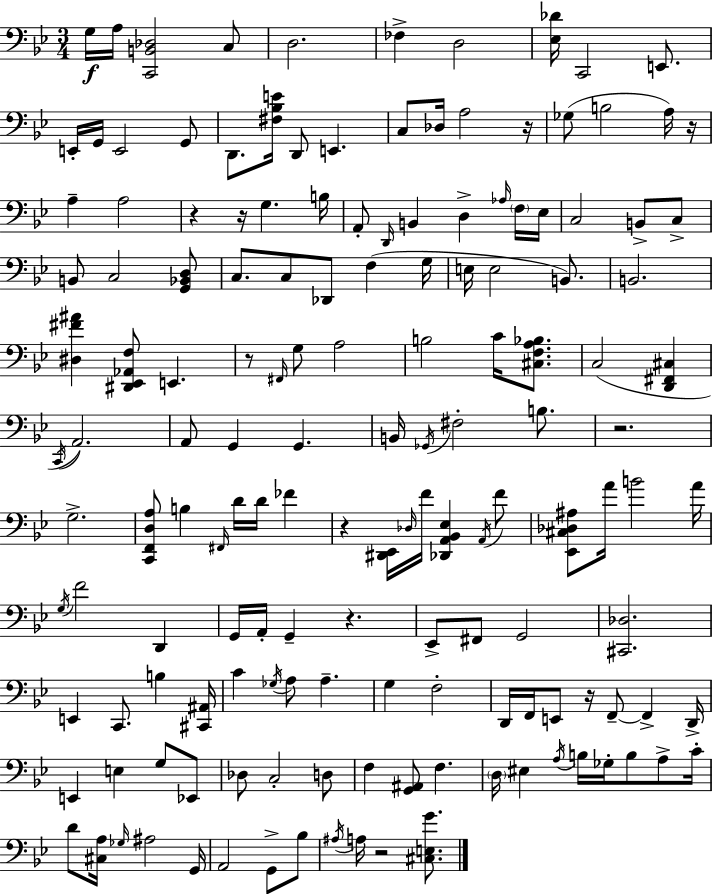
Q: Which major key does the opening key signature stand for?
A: Bb major